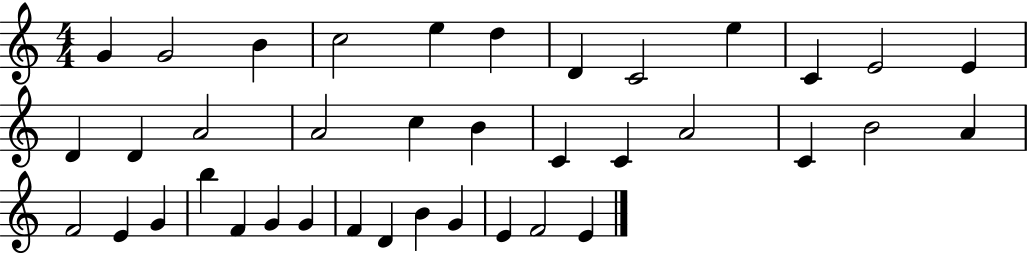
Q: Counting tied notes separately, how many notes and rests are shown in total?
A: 38